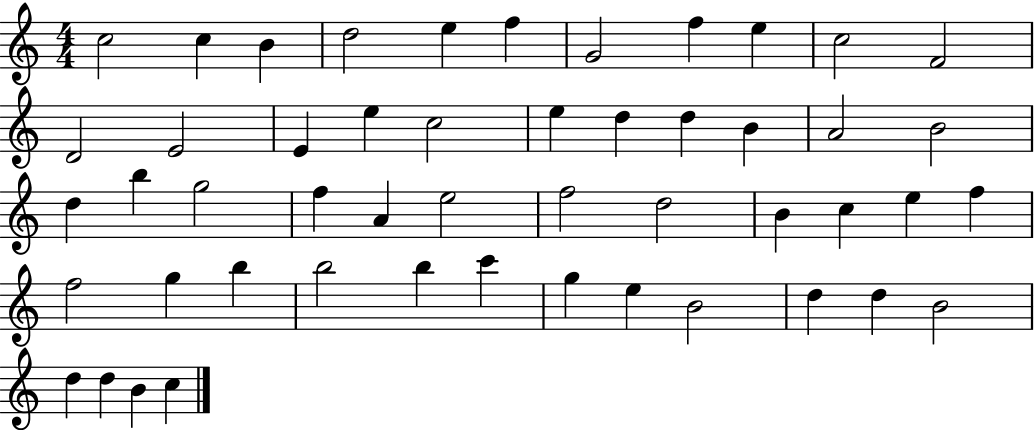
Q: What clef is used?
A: treble